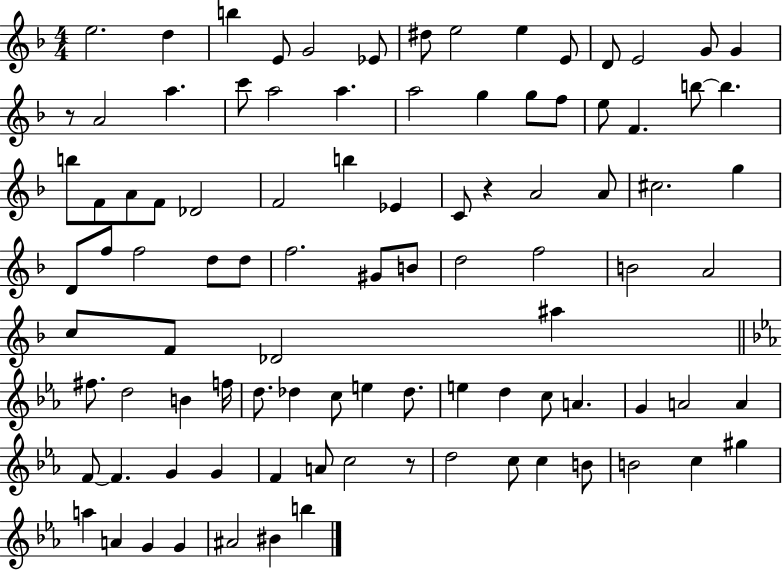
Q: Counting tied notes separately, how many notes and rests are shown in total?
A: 96